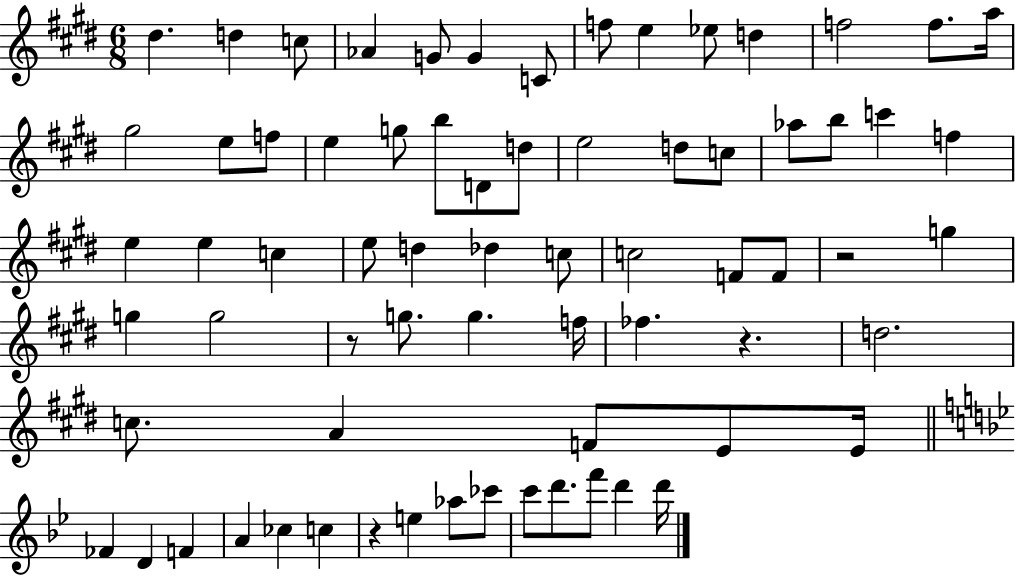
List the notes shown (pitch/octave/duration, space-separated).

D#5/q. D5/q C5/e Ab4/q G4/e G4/q C4/e F5/e E5/q Eb5/e D5/q F5/h F5/e. A5/s G#5/h E5/e F5/e E5/q G5/e B5/e D4/e D5/e E5/h D5/e C5/e Ab5/e B5/e C6/q F5/q E5/q E5/q C5/q E5/e D5/q Db5/q C5/e C5/h F4/e F4/e R/h G5/q G5/q G5/h R/e G5/e. G5/q. F5/s Fb5/q. R/q. D5/h. C5/e. A4/q F4/e E4/e E4/s Fb4/q D4/q F4/q A4/q Cb5/q C5/q R/q E5/q Ab5/e Cb6/e C6/e D6/e. F6/e D6/q D6/s